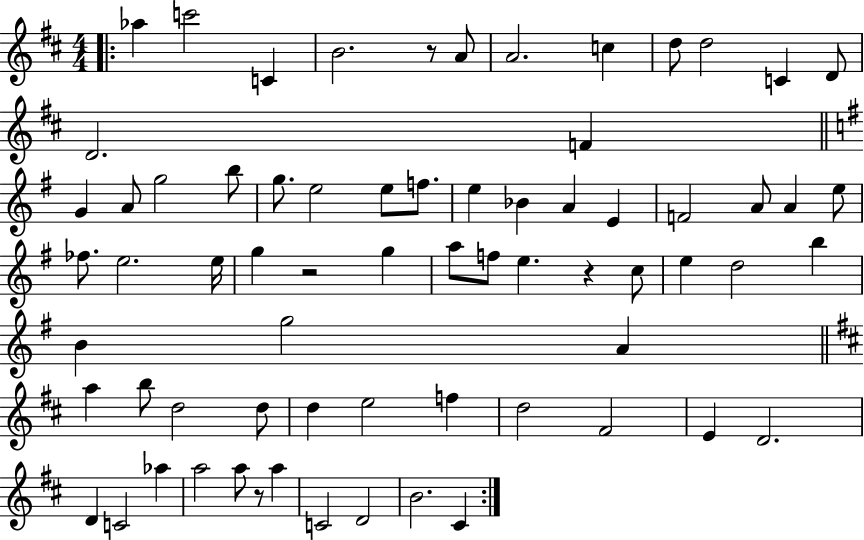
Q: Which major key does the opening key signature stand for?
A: D major